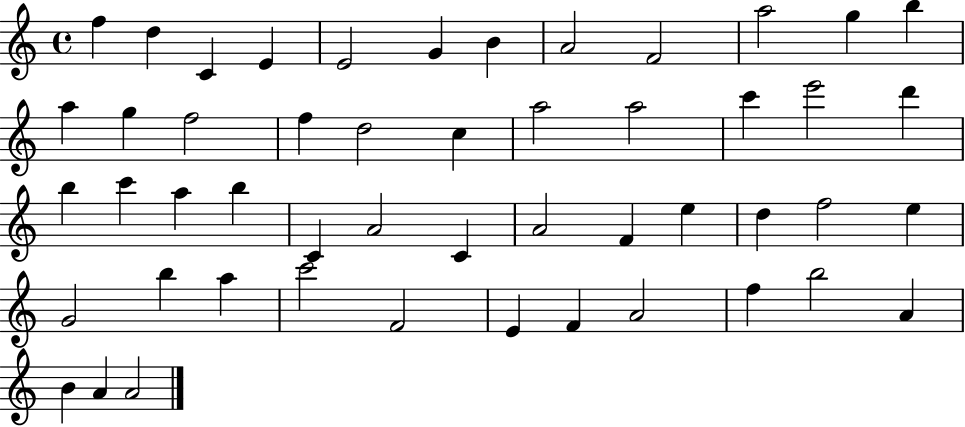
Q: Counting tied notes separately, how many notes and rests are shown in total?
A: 50